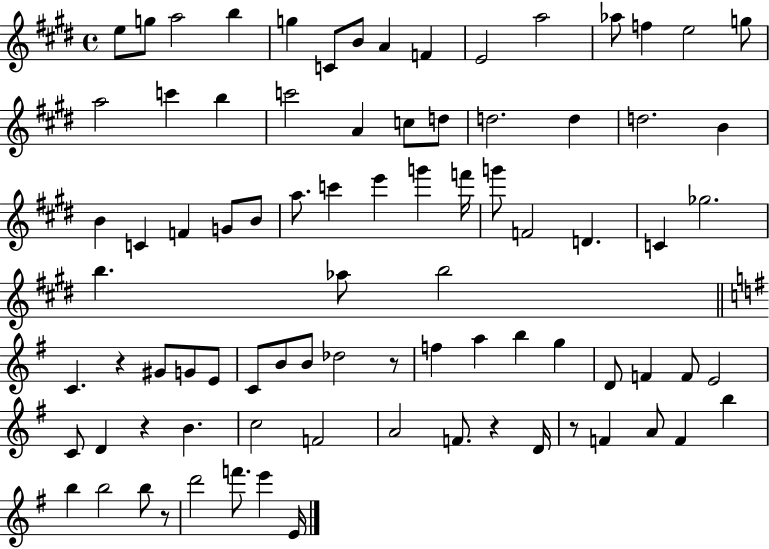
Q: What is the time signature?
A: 4/4